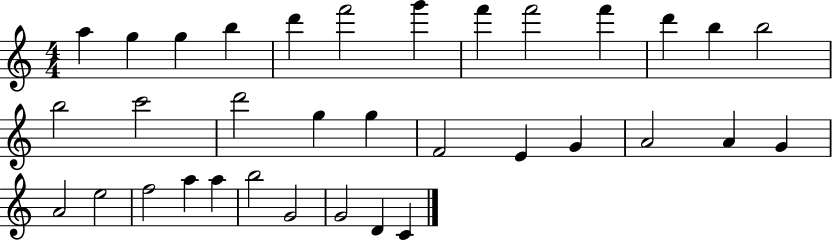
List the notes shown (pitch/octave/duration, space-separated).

A5/q G5/q G5/q B5/q D6/q F6/h G6/q F6/q F6/h F6/q D6/q B5/q B5/h B5/h C6/h D6/h G5/q G5/q F4/h E4/q G4/q A4/h A4/q G4/q A4/h E5/h F5/h A5/q A5/q B5/h G4/h G4/h D4/q C4/q